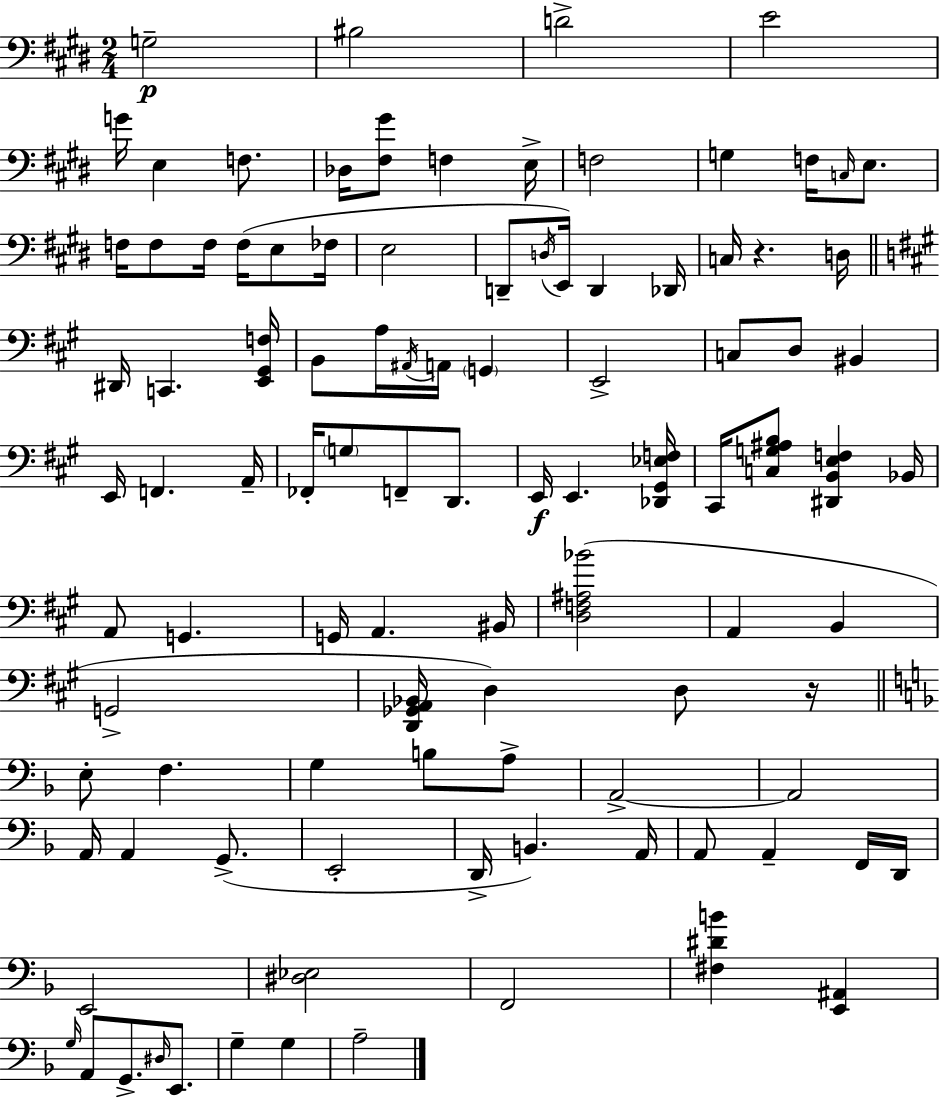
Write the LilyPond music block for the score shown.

{
  \clef bass
  \numericTimeSignature
  \time 2/4
  \key e \major
  g2--\p | bis2 | d'2-> | e'2 | \break g'16 e4 f8. | des16 <fis gis'>8 f4 e16-> | f2 | g4 f16 \grace { c16 } e8. | \break f16 f8 f16 f16( e8 fes16 | e2 | d,8-- \acciaccatura { d16 }) e,16 d,4 des,16 | c16 r4. d16 | \break \bar "||" \break \key a \major dis,16 c,4. <e, gis, f>16 | b,8 a16 \acciaccatura { ais,16 } a,16 \parenthesize g,4 | e,2-> | c8 d8 bis,4 | \break e,16 f,4. a,16-- | fes,16-. \parenthesize g8 f,8-- d,8. | e,16\f e,4. <des, gis, ees f>16 | cis,16 <c g ais b>8 <dis, b, e f>4 bes,16 | \break a,8 g,4. | g,16 a,4. bis,16 | <d f ais bes'>2( | a,4 b,4 | \break g,2-> | <d, ges, a, bes,>16 d4) d8 r16 | \bar "||" \break \key f \major e8-. f4. | g4 b8 a8-> | a,2->~ | a,2 | \break a,16 a,4 g,8.->( | e,2-. | d,16-> b,4.) a,16 | a,8 a,4-- f,16 d,16 | \break e,2 | <dis ees>2 | f,2 | <fis dis' b'>4 <e, ais,>4 | \break \grace { g16 } a,8 g,8.-> \grace { dis16 } e,8. | g4-- g4 | a2-- | \bar "|."
}